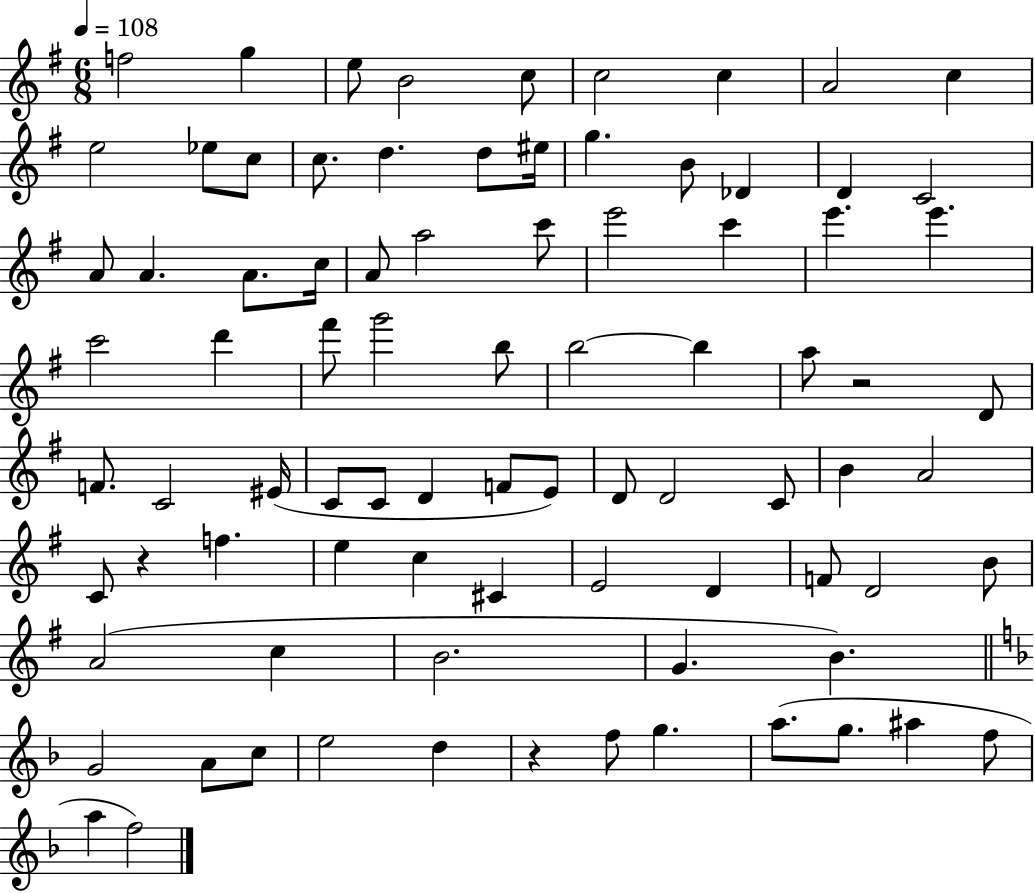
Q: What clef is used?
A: treble